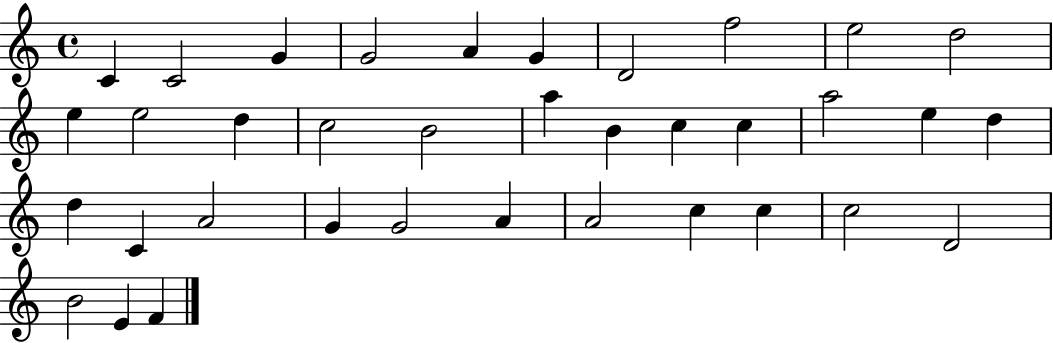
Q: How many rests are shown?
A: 0